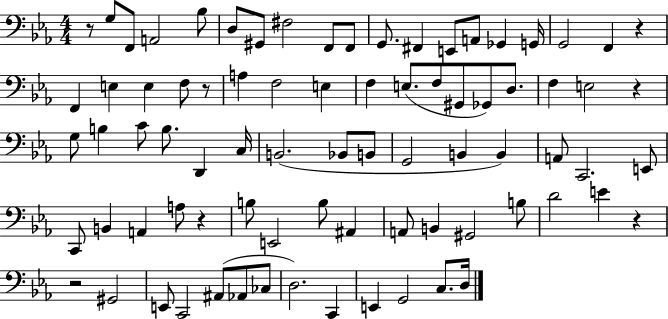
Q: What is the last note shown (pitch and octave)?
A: D3